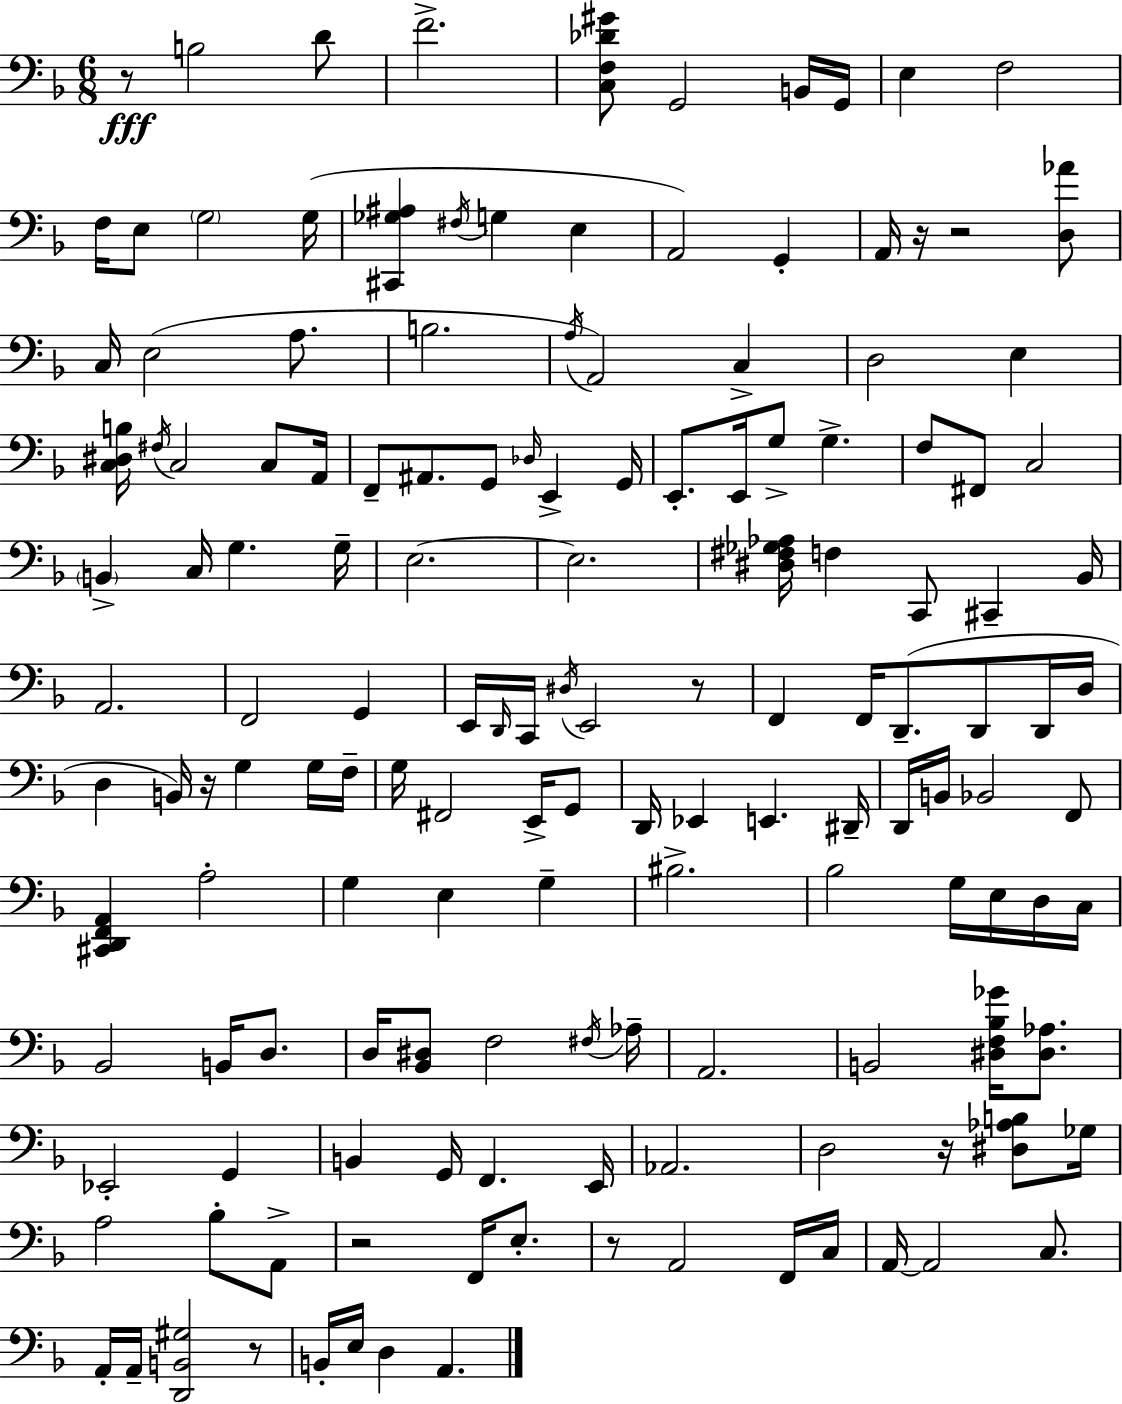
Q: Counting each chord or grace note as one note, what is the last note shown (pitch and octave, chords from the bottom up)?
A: A2